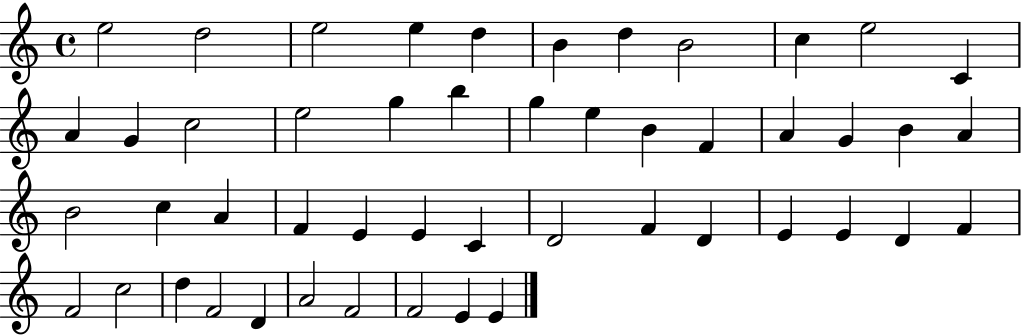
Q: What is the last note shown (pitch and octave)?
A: E4